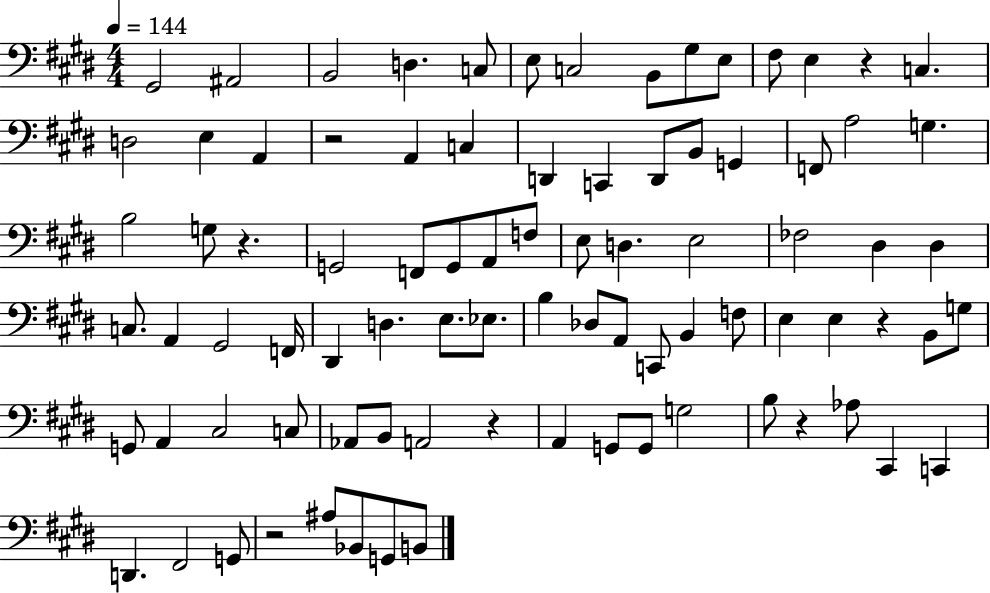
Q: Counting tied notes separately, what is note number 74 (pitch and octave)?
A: F#2